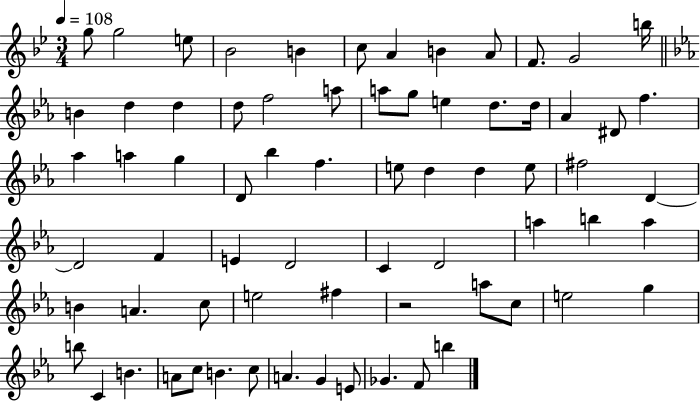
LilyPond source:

{
  \clef treble
  \numericTimeSignature
  \time 3/4
  \key bes \major
  \tempo 4 = 108
  g''8 g''2 e''8 | bes'2 b'4 | c''8 a'4 b'4 a'8 | f'8. g'2 b''16 | \break \bar "||" \break \key c \minor b'4 d''4 d''4 | d''8 f''2 a''8 | a''8 g''8 e''4 d''8. d''16 | aes'4 dis'8 f''4. | \break aes''4 a''4 g''4 | d'8 bes''4 f''4. | e''8 d''4 d''4 e''8 | fis''2 d'4~ | \break d'2 f'4 | e'4 d'2 | c'4 d'2 | a''4 b''4 a''4 | \break b'4 a'4. c''8 | e''2 fis''4 | r2 a''8 c''8 | e''2 g''4 | \break b''8 c'4 b'4. | a'8 c''8 b'4. c''8 | a'4. g'4 e'8 | ges'4. f'8 b''4 | \break \bar "|."
}